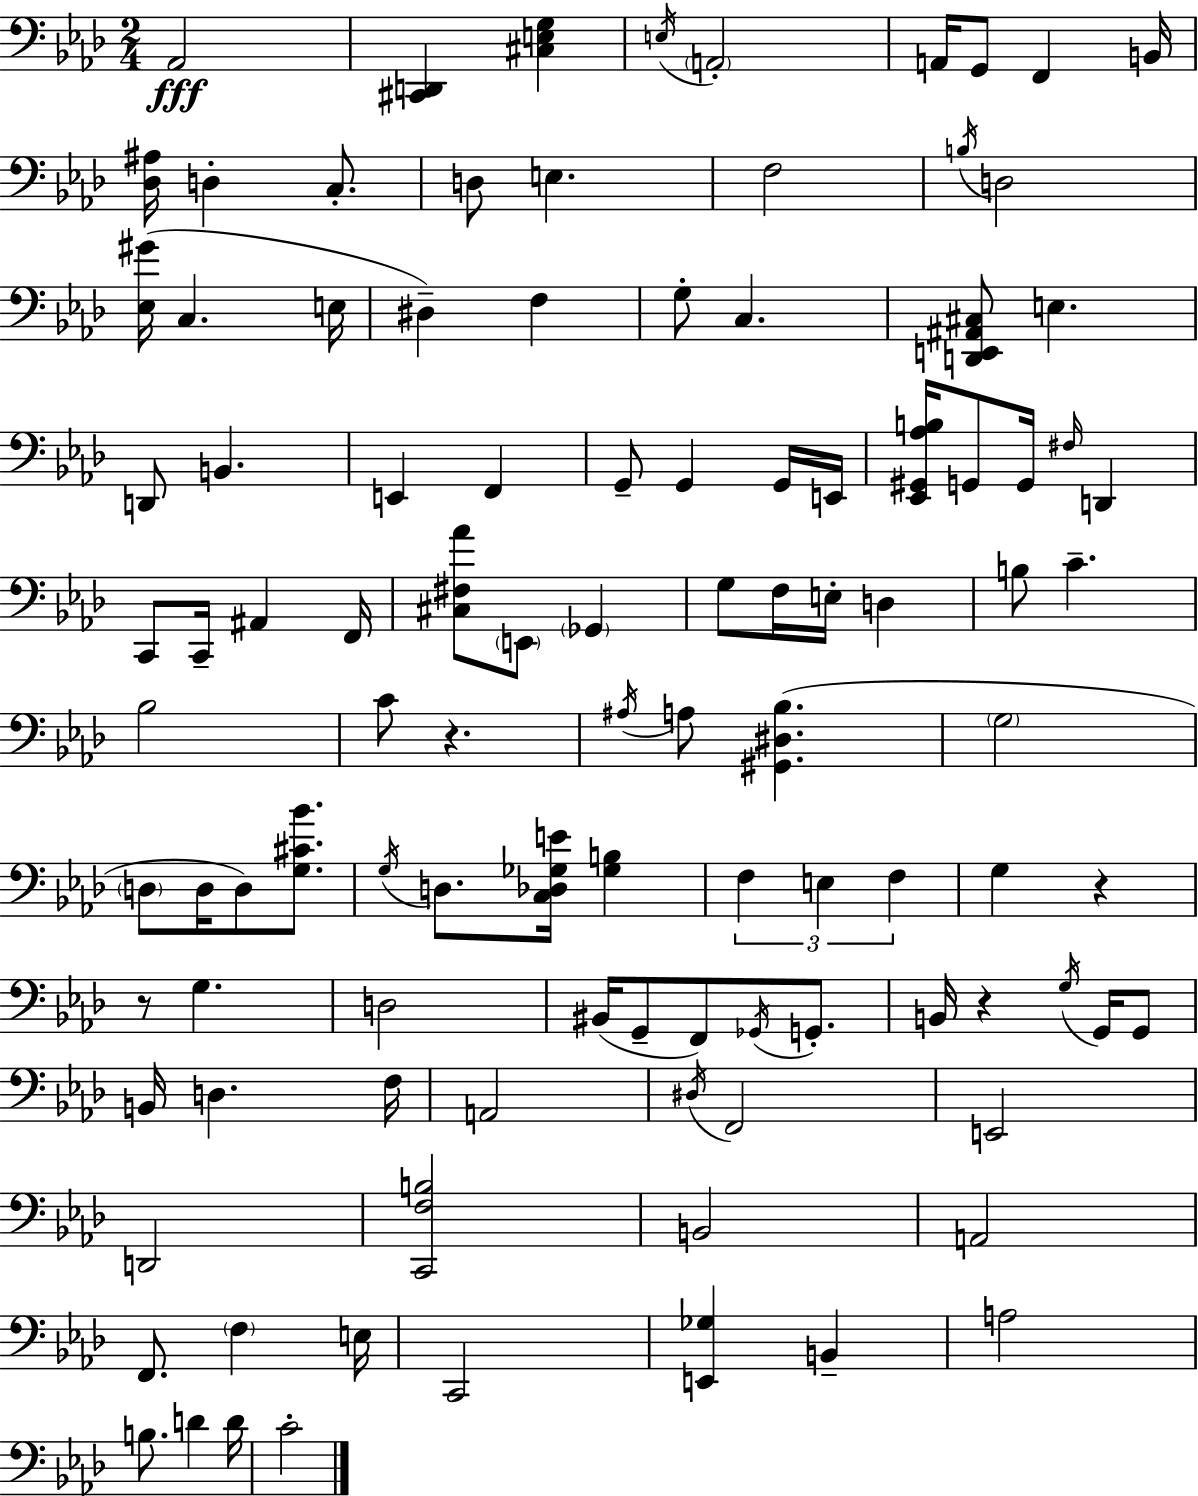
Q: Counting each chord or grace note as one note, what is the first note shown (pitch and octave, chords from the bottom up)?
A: Ab2